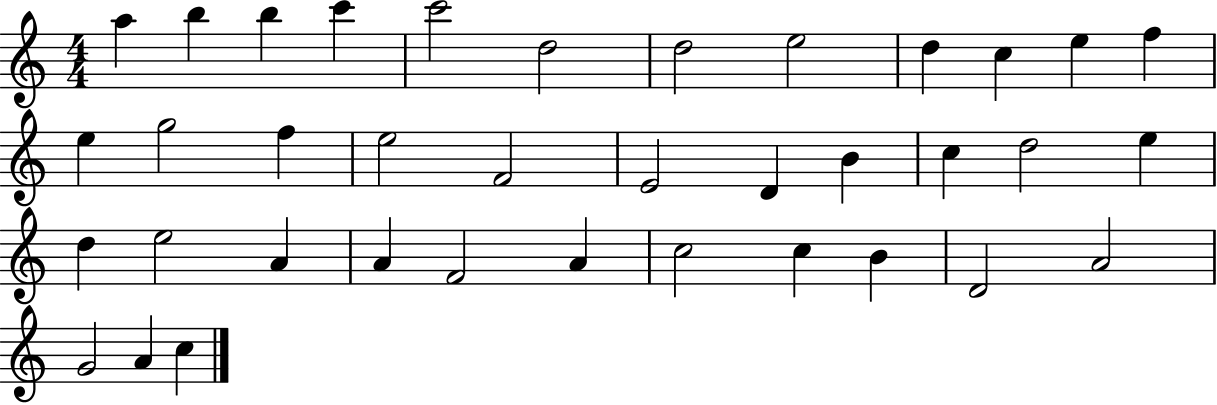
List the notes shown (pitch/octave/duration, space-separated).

A5/q B5/q B5/q C6/q C6/h D5/h D5/h E5/h D5/q C5/q E5/q F5/q E5/q G5/h F5/q E5/h F4/h E4/h D4/q B4/q C5/q D5/h E5/q D5/q E5/h A4/q A4/q F4/h A4/q C5/h C5/q B4/q D4/h A4/h G4/h A4/q C5/q